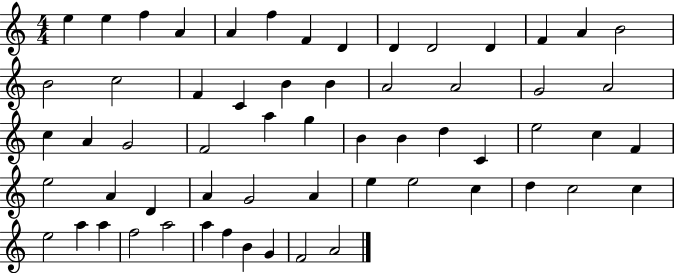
E5/q E5/q F5/q A4/q A4/q F5/q F4/q D4/q D4/q D4/h D4/q F4/q A4/q B4/h B4/h C5/h F4/q C4/q B4/q B4/q A4/h A4/h G4/h A4/h C5/q A4/q G4/h F4/h A5/q G5/q B4/q B4/q D5/q C4/q E5/h C5/q F4/q E5/h A4/q D4/q A4/q G4/h A4/q E5/q E5/h C5/q D5/q C5/h C5/q E5/h A5/q A5/q F5/h A5/h A5/q F5/q B4/q G4/q F4/h A4/h